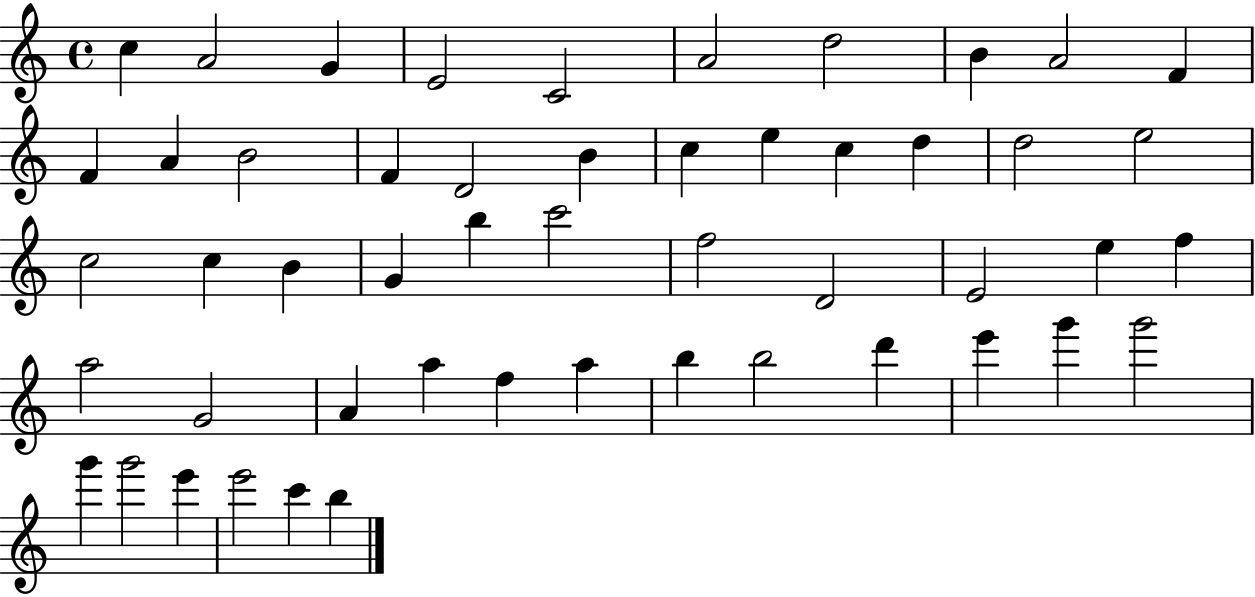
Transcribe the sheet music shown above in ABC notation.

X:1
T:
M:C
L:1/8
K:C
c2 A4 G2 | E4 C4 | A4 d4 | B2 A4 F2 |
F2 A2 B4 | F2 D4 B2 | c2 e2 c2 d2 | d4 e4 |
c4 c2 B2 | G2 b2 c'4 | f4 D4 | E4 e2 f2 |
a4 G4 | A2 a2 f2 a2 | b2 b4 d'2 | e'2 g'2 g'4 |
g'2 g'4 e'2 | e'4 c'2 b2 |]